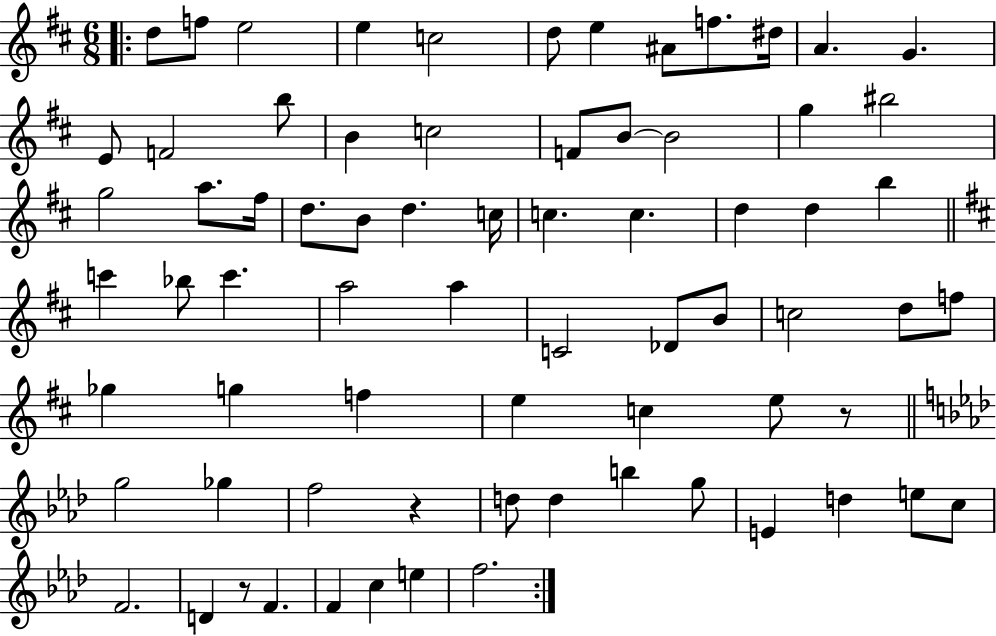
D5/e F5/e E5/h E5/q C5/h D5/e E5/q A#4/e F5/e. D#5/s A4/q. G4/q. E4/e F4/h B5/e B4/q C5/h F4/e B4/e B4/h G5/q B#5/h G5/h A5/e. F#5/s D5/e. B4/e D5/q. C5/s C5/q. C5/q. D5/q D5/q B5/q C6/q Bb5/e C6/q. A5/h A5/q C4/h Db4/e B4/e C5/h D5/e F5/e Gb5/q G5/q F5/q E5/q C5/q E5/e R/e G5/h Gb5/q F5/h R/q D5/e D5/q B5/q G5/e E4/q D5/q E5/e C5/e F4/h. D4/q R/e F4/q. F4/q C5/q E5/q F5/h.